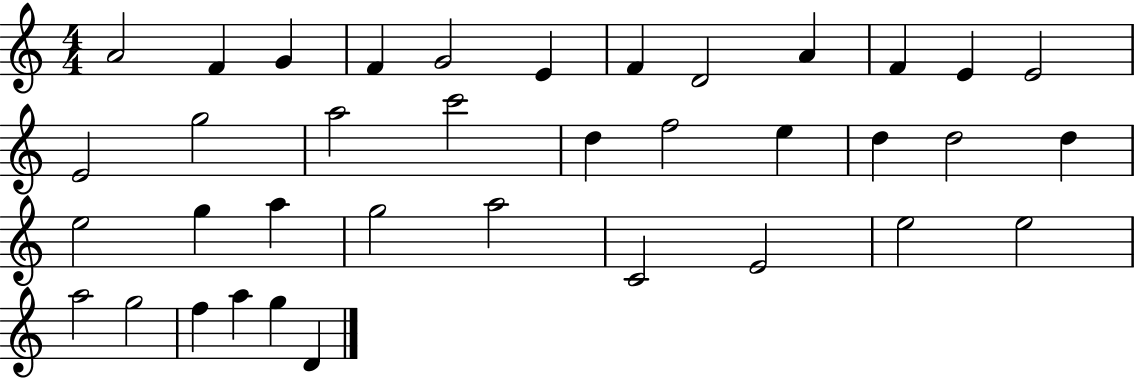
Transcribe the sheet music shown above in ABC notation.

X:1
T:
M:4/4
L:1/8
K:C
A4 F2 G2 | F2 G4 E2 | F2 D4 A2 | F2 E2 E4 |
E4 g4 | a4 c'4 | d2 f4 e2 | d2 d4 d2 |
e4 g2 a2 | g4 a4 | C4 E4 | e4 e4 |
a4 g4 | f2 a2 g2 D2 |]